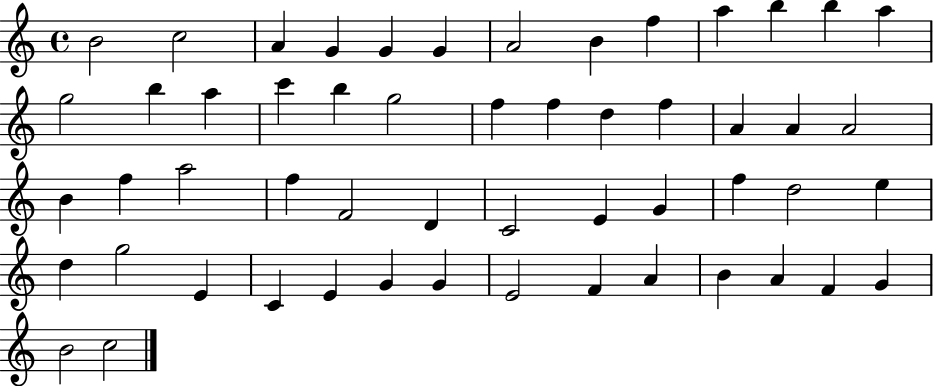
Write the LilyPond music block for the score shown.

{
  \clef treble
  \time 4/4
  \defaultTimeSignature
  \key c \major
  b'2 c''2 | a'4 g'4 g'4 g'4 | a'2 b'4 f''4 | a''4 b''4 b''4 a''4 | \break g''2 b''4 a''4 | c'''4 b''4 g''2 | f''4 f''4 d''4 f''4 | a'4 a'4 a'2 | \break b'4 f''4 a''2 | f''4 f'2 d'4 | c'2 e'4 g'4 | f''4 d''2 e''4 | \break d''4 g''2 e'4 | c'4 e'4 g'4 g'4 | e'2 f'4 a'4 | b'4 a'4 f'4 g'4 | \break b'2 c''2 | \bar "|."
}